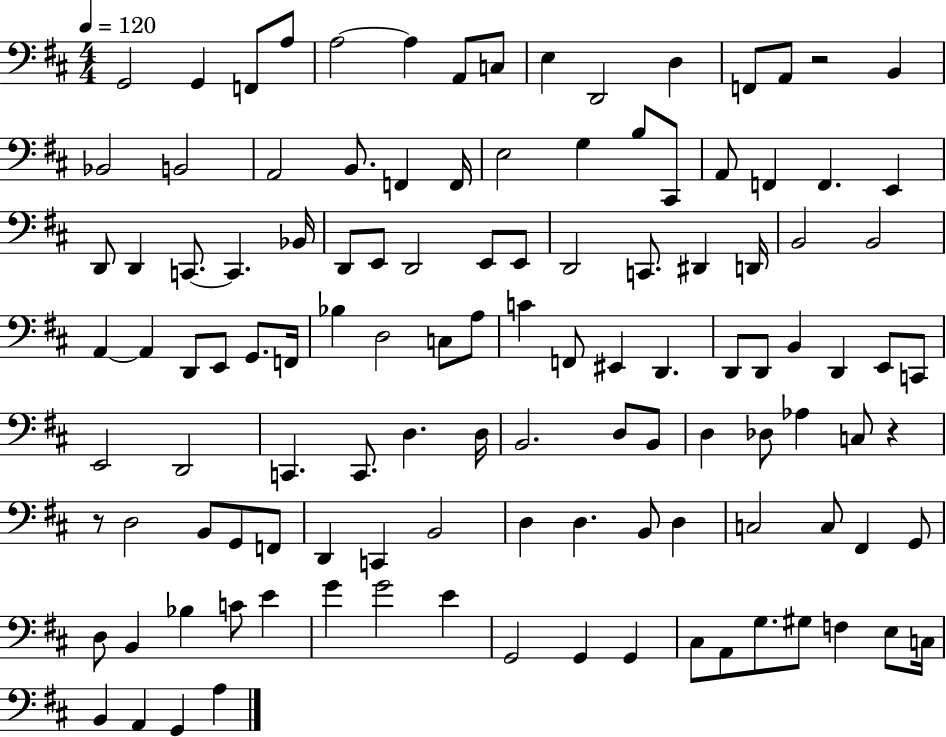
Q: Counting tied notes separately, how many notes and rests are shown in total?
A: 117